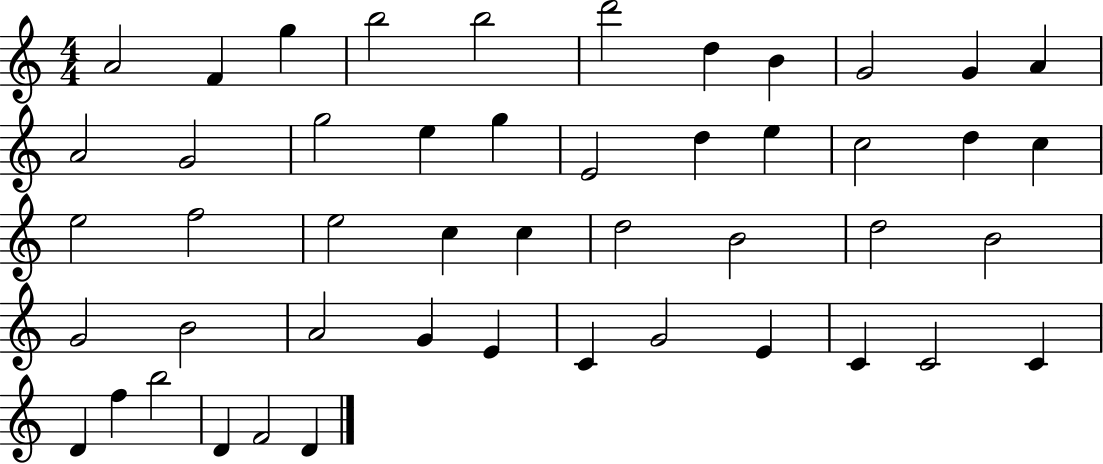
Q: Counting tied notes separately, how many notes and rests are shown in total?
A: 48